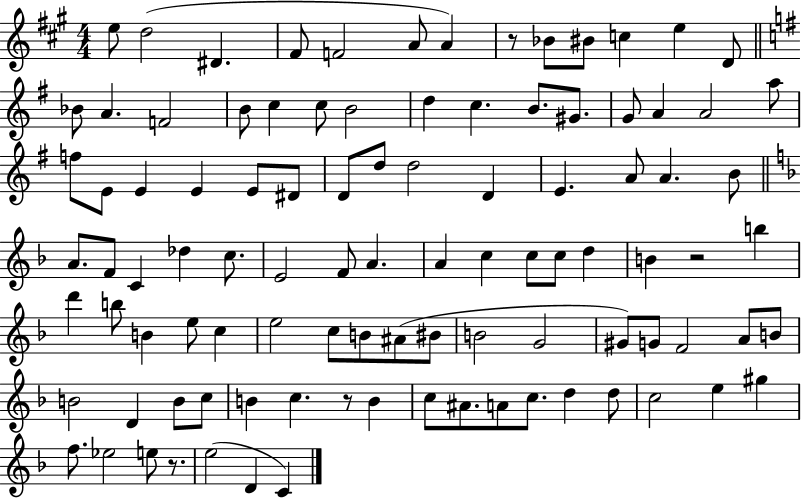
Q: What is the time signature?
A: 4/4